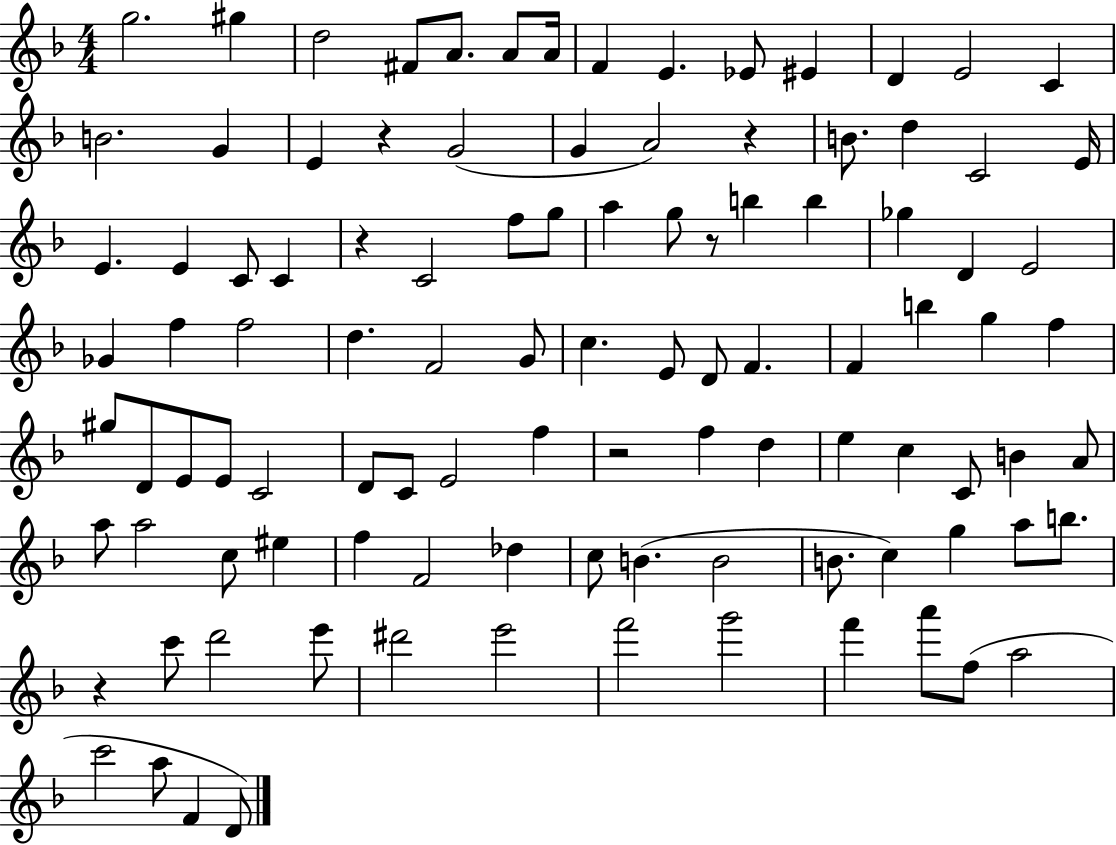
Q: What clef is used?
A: treble